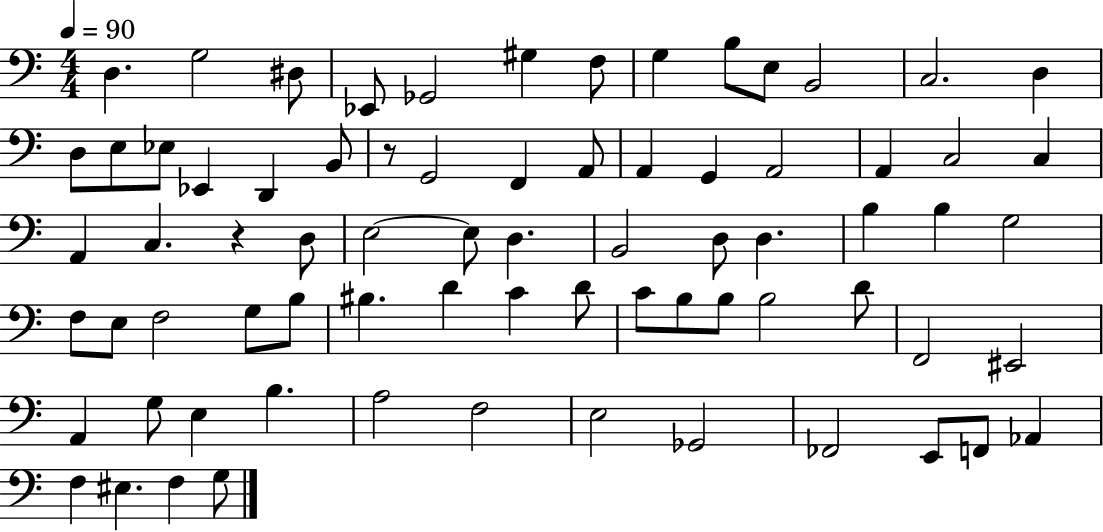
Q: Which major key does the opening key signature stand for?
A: C major